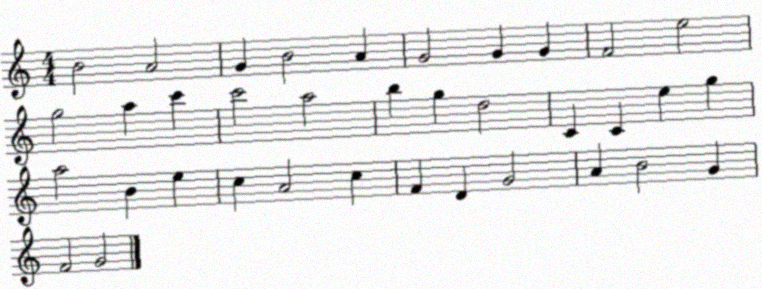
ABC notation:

X:1
T:
M:4/4
L:1/8
K:C
B4 A4 | G2 B4 A2 | G4 G2 G2 | F4 e4 |
g4 a2 c'2 | c'4 a4 | b2 g2 d4 | C2 C2 e2 g2 |
a4 B2 e2 | c2 A4 c2 | F2 D2 G4 | A2 B4 G2 |
F4 G4 |]